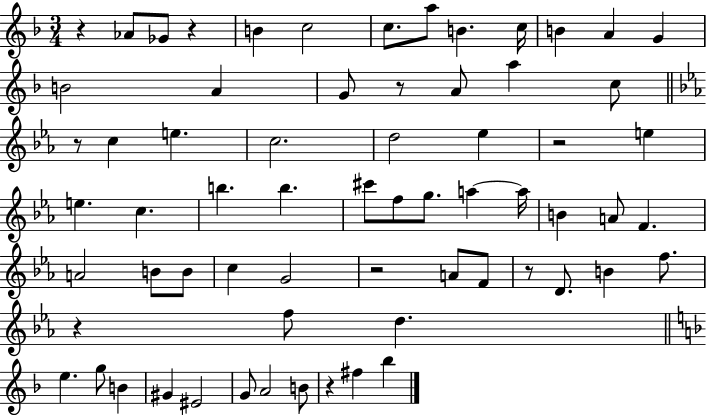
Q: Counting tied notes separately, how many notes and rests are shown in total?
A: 66